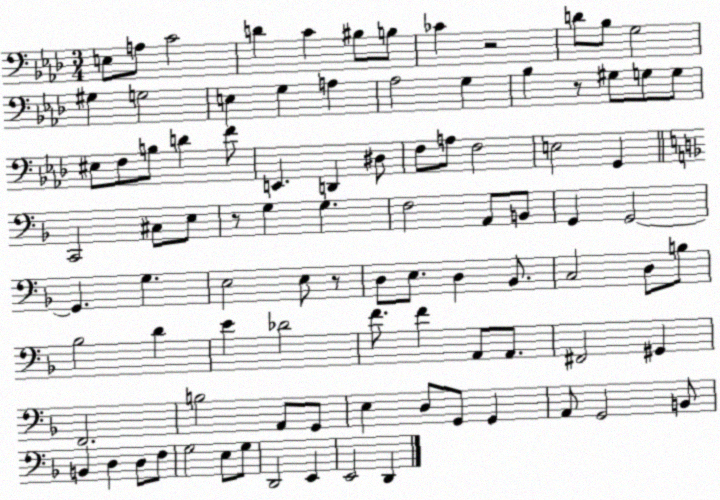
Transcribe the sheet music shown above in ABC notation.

X:1
T:
M:3/4
L:1/8
K:Ab clef=bass
=E, =A, C4 | =D2 C2 ^B, =B, | _C2 z4 | =D B, G,4 |
^G,2 =G,4 | =E,2 G,2 =A,2 | A,4 G,2 | B,2 z ^G, =G, =G, |
^E, F, =B, =D2 F | =E,,3 =D,,2 ^D, | F, =A, F,4 | =E,4 G,,2 ||
K:F clef=bass
C,,4 ^C, E, | z G,2 G,3 | F,4 A,, =B,, | G,,2 G,,4- |
G,,3 G,3 | E,4 E, z | D, E,3/2 D,2 B,,3/2 | C,4 D, =B, |
B,4 D2 | E2 _D4 | F3/2 F2 A,, A,,3/2 | ^F,,4 ^G,,2 |
F,,6 | =B,4 A,, G,, | E,2 D, G,, G,,2 | A,, G,,4 =B,, |
=B,,2 D,2 D, F, | G,4 E, G, | D,,4 E,,2 | E,,4 D,,2 |]